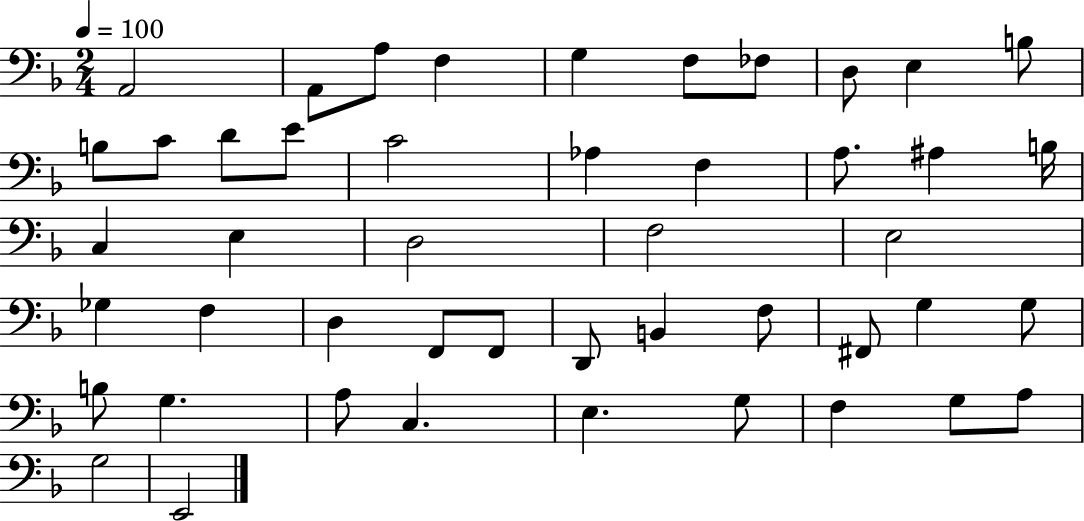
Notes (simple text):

A2/h A2/e A3/e F3/q G3/q F3/e Fb3/e D3/e E3/q B3/e B3/e C4/e D4/e E4/e C4/h Ab3/q F3/q A3/e. A#3/q B3/s C3/q E3/q D3/h F3/h E3/h Gb3/q F3/q D3/q F2/e F2/e D2/e B2/q F3/e F#2/e G3/q G3/e B3/e G3/q. A3/e C3/q. E3/q. G3/e F3/q G3/e A3/e G3/h E2/h